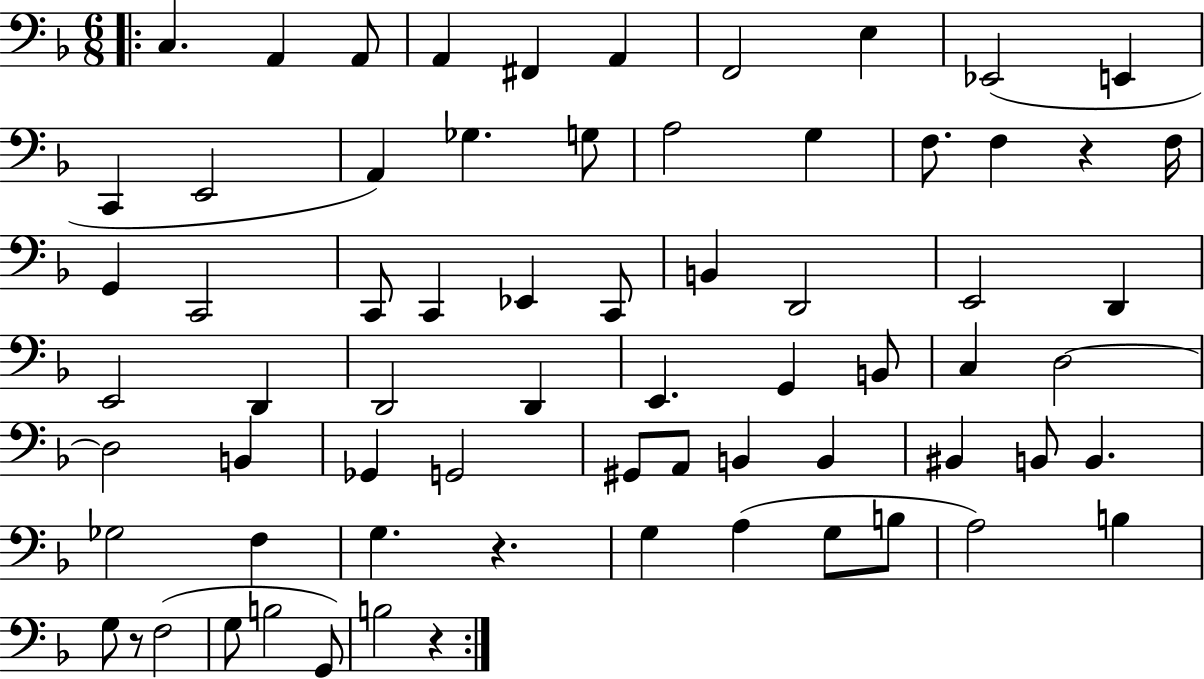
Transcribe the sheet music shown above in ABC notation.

X:1
T:
M:6/8
L:1/8
K:F clef=bass
|: C,3 A,,2 A,, | A,,2 ^F,,2 A,,2 | F,,4 E,2 | (_E,,4 =E,,2 |
C,,2 E,,4 | A,,2) _G,3 =G, | A,4 G,2 | F,3/2 F,2 z2 F,/2 |
G,,2 C,,4 | C,, C,,2 _E,,2 C,, | =B,,2 D,,4 | E,,4 D,,2 |
E,,4 D,,2 | D,,4 D,,2 | E,,3 G,,2 =B,, | C,2 D,4- |
D,4 =B,,2 | _G,,2 =G,,4 | ^G,, A,, =B,,2 =B,,2 | ^B,,2 =B,, =B,,3 |
_G,4 F,2 | G,3 z3 | G,2 (A,2 G, =B, | A,4) =B,2 |
G, z (F,4 | G, =B,4 G,,) | =B,4 z2 :|